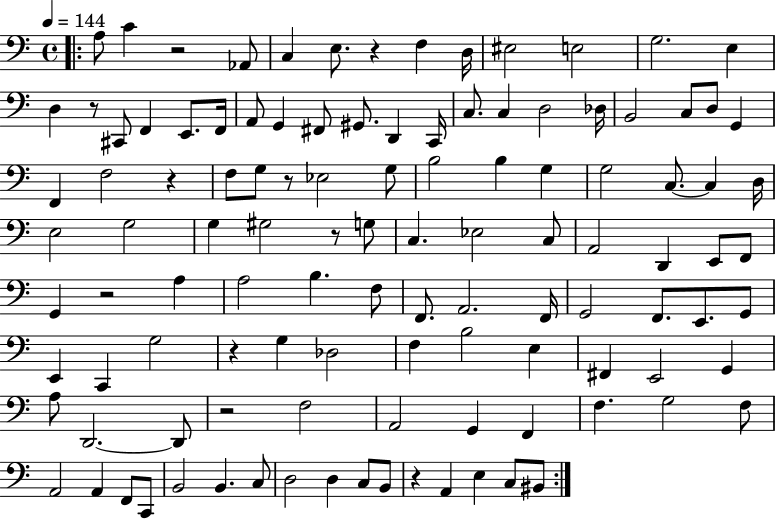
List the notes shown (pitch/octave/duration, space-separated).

A3/e C4/q R/h Ab2/e C3/q E3/e. R/q F3/q D3/s E#3/h E3/h G3/h. E3/q D3/q R/e C#2/e F2/q E2/e. F2/s A2/e G2/q F#2/e G#2/e. D2/q C2/s C3/e. C3/q D3/h Db3/s B2/h C3/e D3/e G2/q F2/q F3/h R/q F3/e G3/e R/e Eb3/h G3/e B3/h B3/q G3/q G3/h C3/e. C3/q D3/s E3/h G3/h G3/q G#3/h R/e G3/e C3/q. Eb3/h C3/e A2/h D2/q E2/e F2/e G2/q R/h A3/q A3/h B3/q. F3/e F2/e. A2/h. F2/s G2/h F2/e. E2/e. G2/e E2/q C2/q G3/h R/q G3/q Db3/h F3/q B3/h E3/q F#2/q E2/h G2/q A3/e D2/h. D2/e R/h F3/h A2/h G2/q F2/q F3/q. G3/h F3/e A2/h A2/q F2/e C2/e B2/h B2/q. C3/e D3/h D3/q C3/e B2/e R/q A2/q E3/q C3/e B#2/e